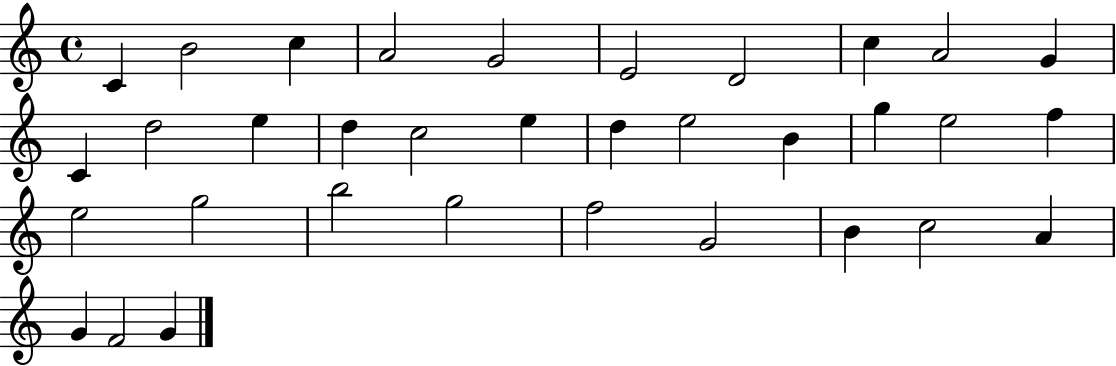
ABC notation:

X:1
T:
M:C
L:1/8
K:C
C2 B4 c2 | A4 G4 | E4 D4 | c2 A4 G2 |
C2 d4 e2 | d2 c4 e2 | d2 e4 B2 | g2 e4 f2 |
e4 g4 | b4 g4 | f4 G4 | B2 c4 A2 |
G2 F4 G2 |]